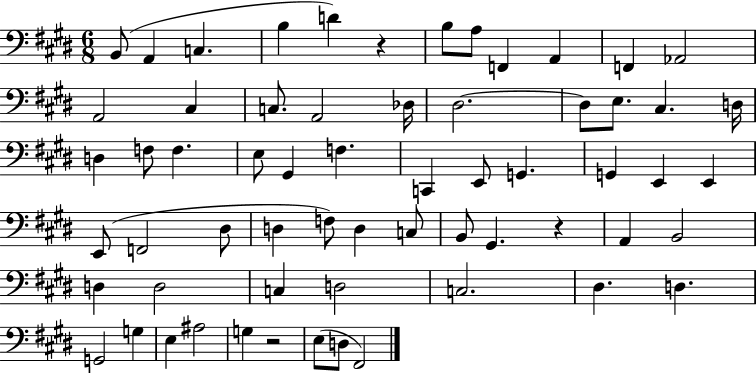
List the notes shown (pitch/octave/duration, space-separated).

B2/e A2/q C3/q. B3/q D4/q R/q B3/e A3/e F2/q A2/q F2/q Ab2/h A2/h C#3/q C3/e. A2/h Db3/s D#3/h. D#3/e E3/e. C#3/q. D3/s D3/q F3/e F3/q. E3/e G#2/q F3/q. C2/q E2/e G2/q. G2/q E2/q E2/q E2/e F2/h D#3/e D3/q F3/e D3/q C3/e B2/e G#2/q. R/q A2/q B2/h D3/q D3/h C3/q D3/h C3/h. D#3/q. D3/q. G2/h G3/q E3/q A#3/h G3/q R/h E3/e D3/e F#2/h